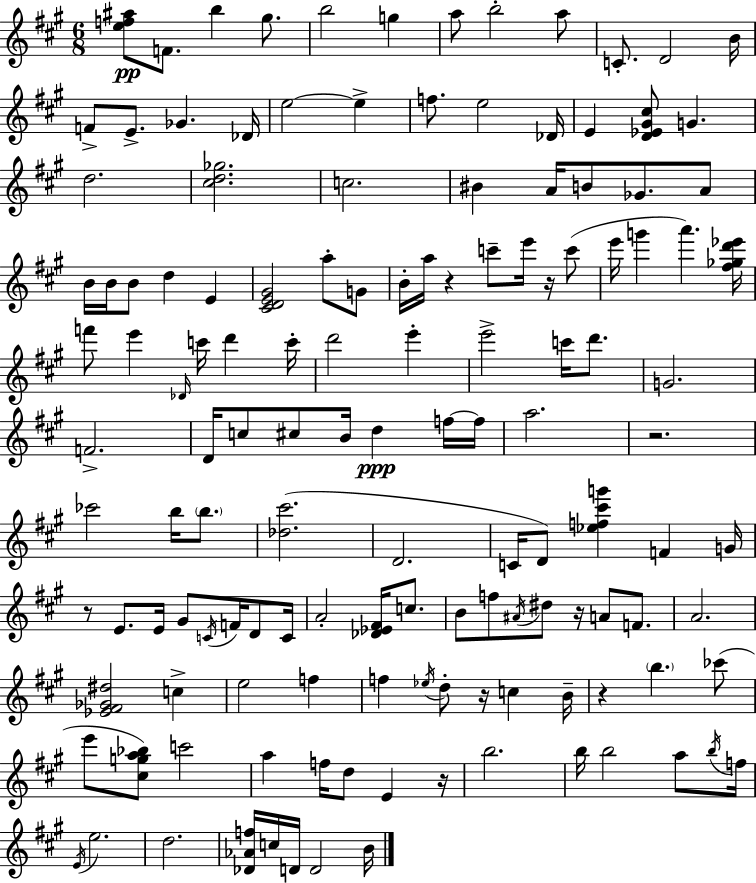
[E5,F5,A#5]/e F4/e. B5/q G#5/e. B5/h G5/q A5/e B5/h A5/e C4/e. D4/h B4/s F4/e E4/e. Gb4/q. Db4/s E5/h E5/q F5/e. E5/h Db4/s E4/q [D4,Eb4,G#4,C#5]/e G4/q. D5/h. [C#5,D5,Gb5]/h. C5/h. B#4/q A4/s B4/e Gb4/e. A4/e B4/s B4/s B4/e D5/q E4/q [C#4,D4,E4,G#4]/h A5/e G4/e B4/s A5/s R/q C6/e E6/s R/s C6/e E6/s G6/q A6/q. [F#5,Gb5,D6,Eb6]/s F6/e E6/q {Db4/s} C6/s D6/q C6/s D6/h E6/q E6/h C6/s D6/e. G4/h. F4/h. D4/s C5/e C#5/e B4/s D5/q F5/s F5/s A5/h. R/h. Cb6/h B5/s B5/e. [Db5,C#6]/h. D4/h. C4/s D4/e [Eb5,F5,C#6,G6]/q F4/q G4/s R/e E4/e. E4/s G#4/e {C4/s} F4/s D4/e C4/s A4/h [Db4,Eb4,F#4]/s C5/e. B4/e F5/e {A#4/s} D#5/e R/s A4/e F4/e. A4/h. [Eb4,F#4,Gb4,D#5]/h C5/q E5/h F5/q F5/q {Eb5/s} D5/e R/s C5/q B4/s R/q B5/q. Cb6/e E6/e [C#5,G5,A5,Bb5]/e C6/h A5/q F5/s D5/e E4/q R/s B5/h. B5/s B5/h A5/e {B5/s} F5/s {E4/s} E5/h. D5/h. [Db4,Ab4,F5]/s C5/s D4/s D4/h B4/s